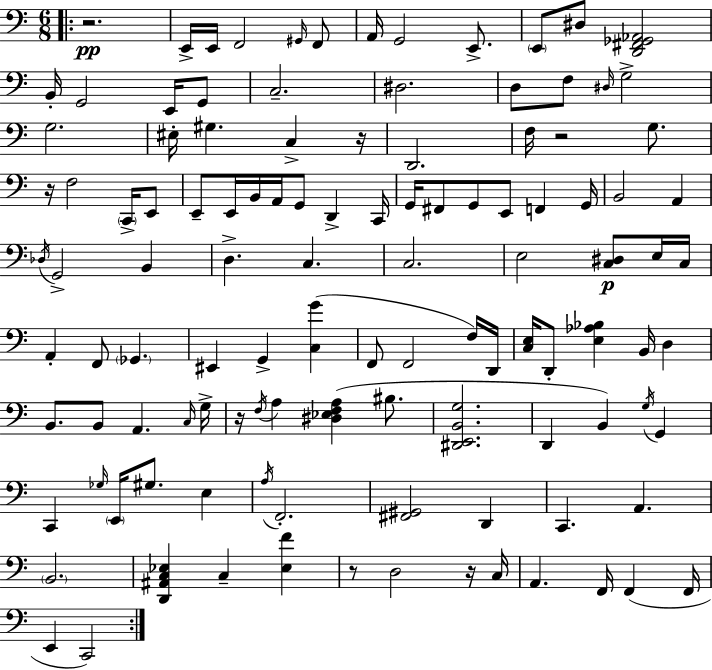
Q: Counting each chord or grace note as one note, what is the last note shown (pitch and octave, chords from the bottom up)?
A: C2